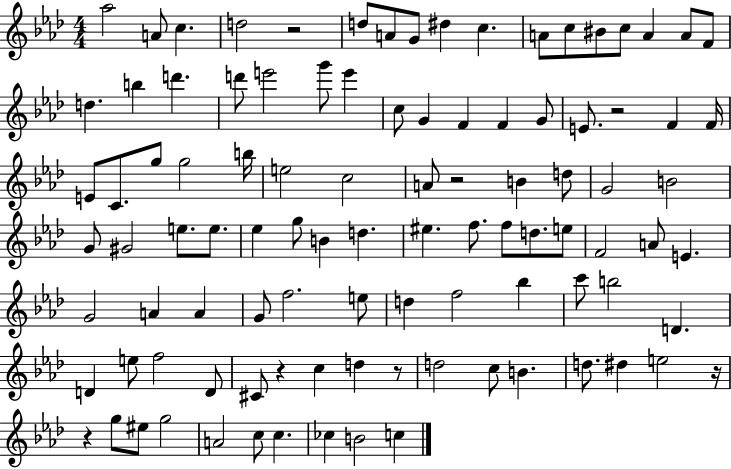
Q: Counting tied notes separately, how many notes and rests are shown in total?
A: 100